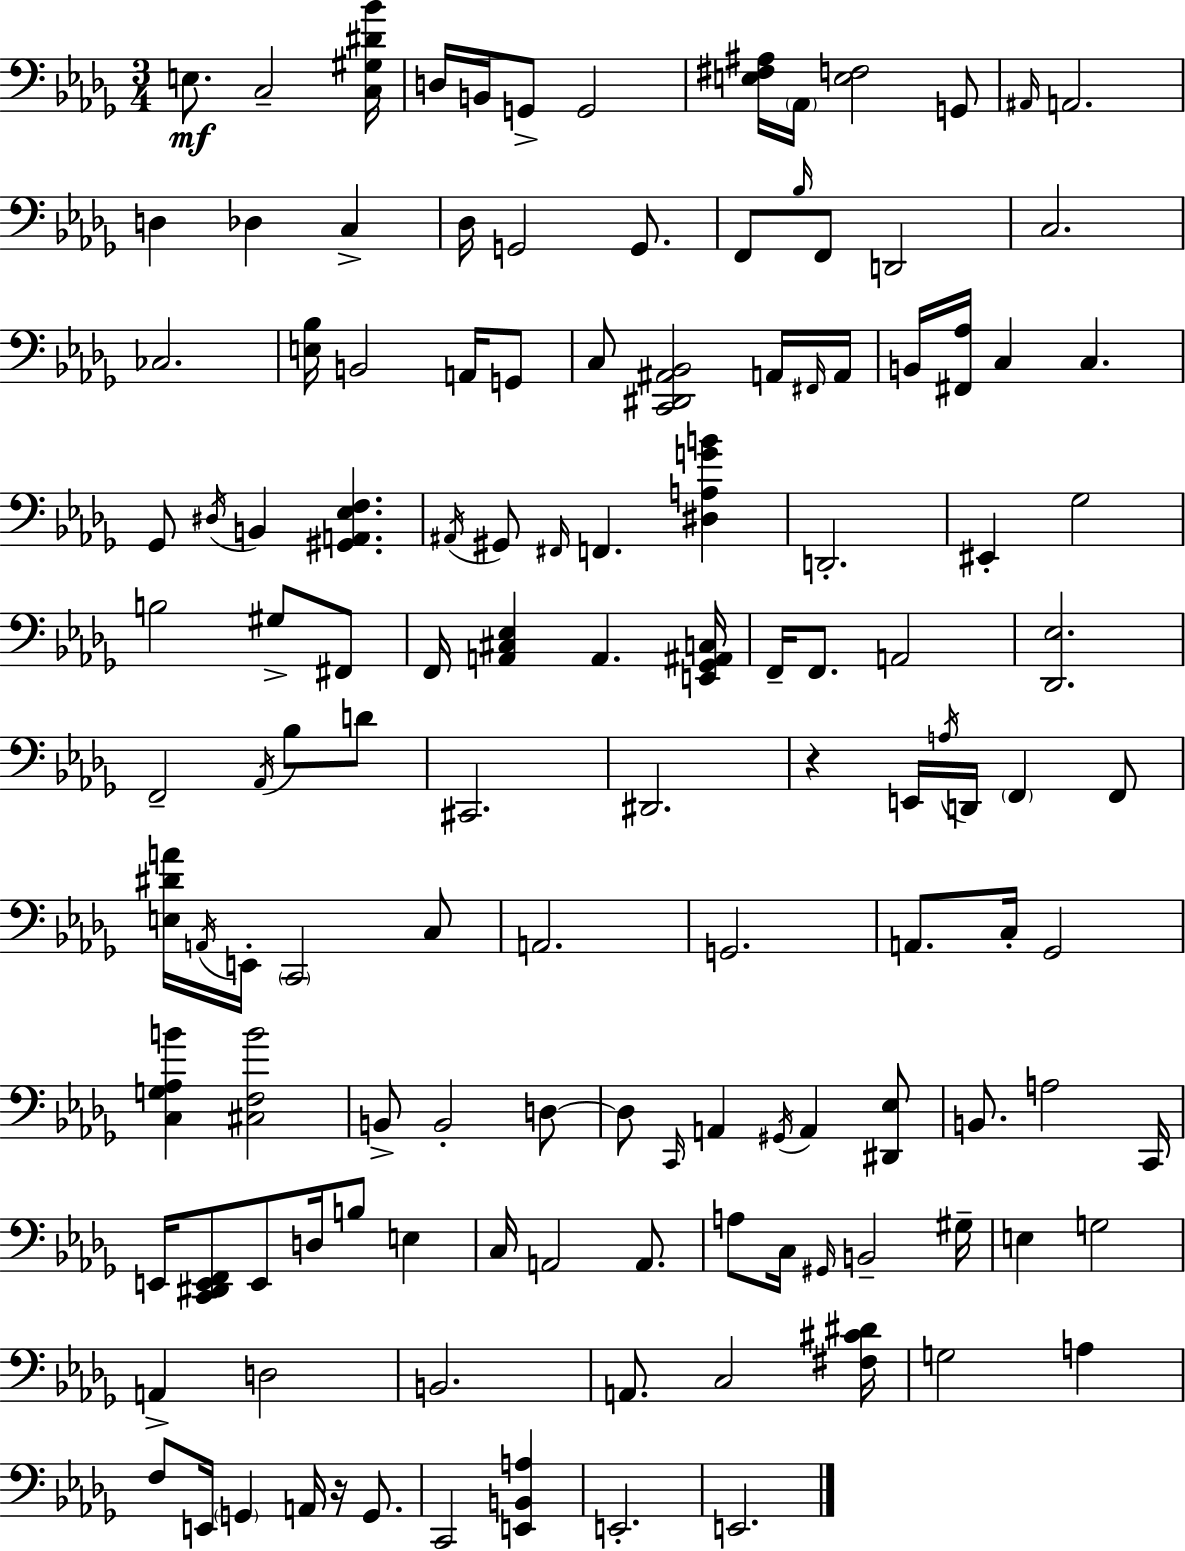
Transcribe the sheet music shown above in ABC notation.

X:1
T:
M:3/4
L:1/8
K:Bbm clef=bass
!mf!=E,3/2 !tenuto!C,4 [C,^G,^DB]/2 | =D,/2 =B,,/2 !accent!=G,, =G,,4 | [=E,^F,^A,]/2 _A,,/2 [=E,=F,]4 =G,, | {^A,,/2} =A,,6 |
=D,2 _D,2 !accent!C,2 | D,/2 =G,,4 =G,,3/2 | F,, {B,/2} F,, =D,,4 | C,6 |
_C,6 | [=E,B,]/2 =B,,4 =A,,/2 =G,, | C, [C,,^D,,^A,,B,,]4 =A,,/2 {^F,,/2} =A,,/2 | =B,,/2 [^F,,A,]/2 C,2 C,3 |
G,, {/^D,/2} =B,,2 [^G,,=A,,E,F,]3 | {/^A,,/2} ^G,, {^F,,/2} =F,,3 [^D,=A,=G=B]2 | .=D,,6 | .^E,,2 G,4 |
=B,4 !accent!^G, ^F,, | F,,/2 [=A,,^C,E,]2 =A,,3 [=E,,G,,^A,,=C,]/2 | !tenuto!F,,/2 F,,3/2 =A,,4 | [D,,E,]6 |
!tenuto!F,,4 {/A,,/2} B, =D | ^C,,6 | ^D,,6 | z2 =E,,/2 {/=A,/2} =D,,/2 F,,2 F,, |
[=E,^D=A]/2 {/=A,,/2} .=E,,/2 C,,4 C, | =A,,6 | =G,,6 | =A,,3/2 .C,/2 G,,4 |
[C,=G,A,=B]2 [^C,F,=B]4 | !accent!=B,, .=B,,4 =D,- | =D, {C,,/2} =A,,2 {/^G,,/2} =A,,2 [^D,,E,] | =B,,3/2 =A,4 C,,/2 |
=E,,/2 [C,,^D,,=E,,F,,] =E,, =D,/2 =B, =E,2 | C,/2 =A,,4 =A,,3/2 | =A, C,/2 {^G,,/2} !tenuto!=B,,4 !tenuto!^G,/2 | =E,2 =G,4 |
!accent!=A,,2 =D,4 | =B,,6 | =A,,3/2 C,4 [^F,^C^D]/2 | =G,4 =A,2 |
F, =E,,/2 =G,,2 =A,,/2 z/2 =G,,3/2 | C,,4 [=E,,=B,,=A,]2 | .=E,,6 | =E,,6 |]